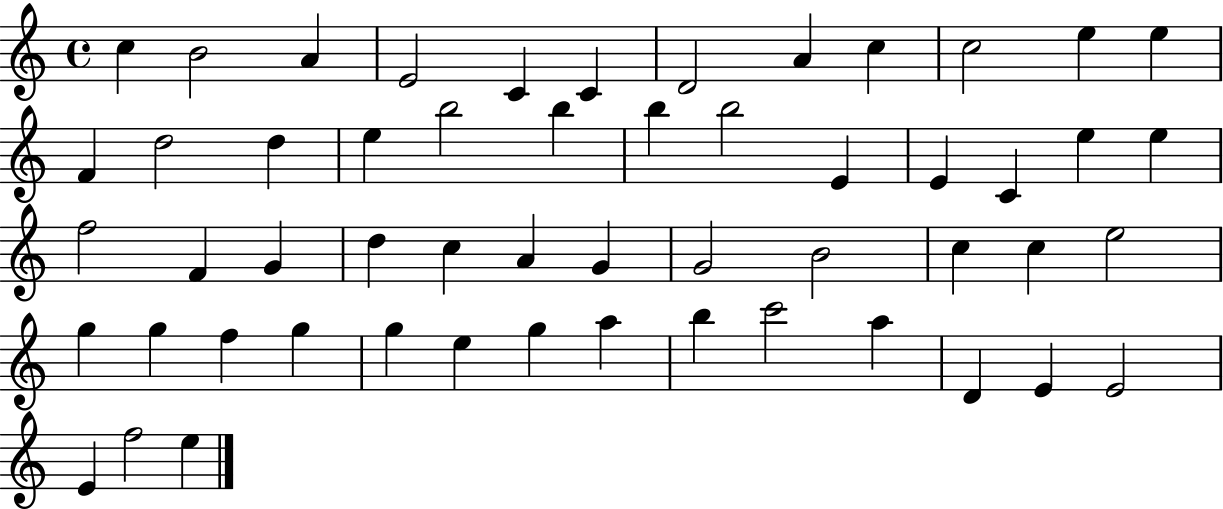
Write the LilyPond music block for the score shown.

{
  \clef treble
  \time 4/4
  \defaultTimeSignature
  \key c \major
  c''4 b'2 a'4 | e'2 c'4 c'4 | d'2 a'4 c''4 | c''2 e''4 e''4 | \break f'4 d''2 d''4 | e''4 b''2 b''4 | b''4 b''2 e'4 | e'4 c'4 e''4 e''4 | \break f''2 f'4 g'4 | d''4 c''4 a'4 g'4 | g'2 b'2 | c''4 c''4 e''2 | \break g''4 g''4 f''4 g''4 | g''4 e''4 g''4 a''4 | b''4 c'''2 a''4 | d'4 e'4 e'2 | \break e'4 f''2 e''4 | \bar "|."
}